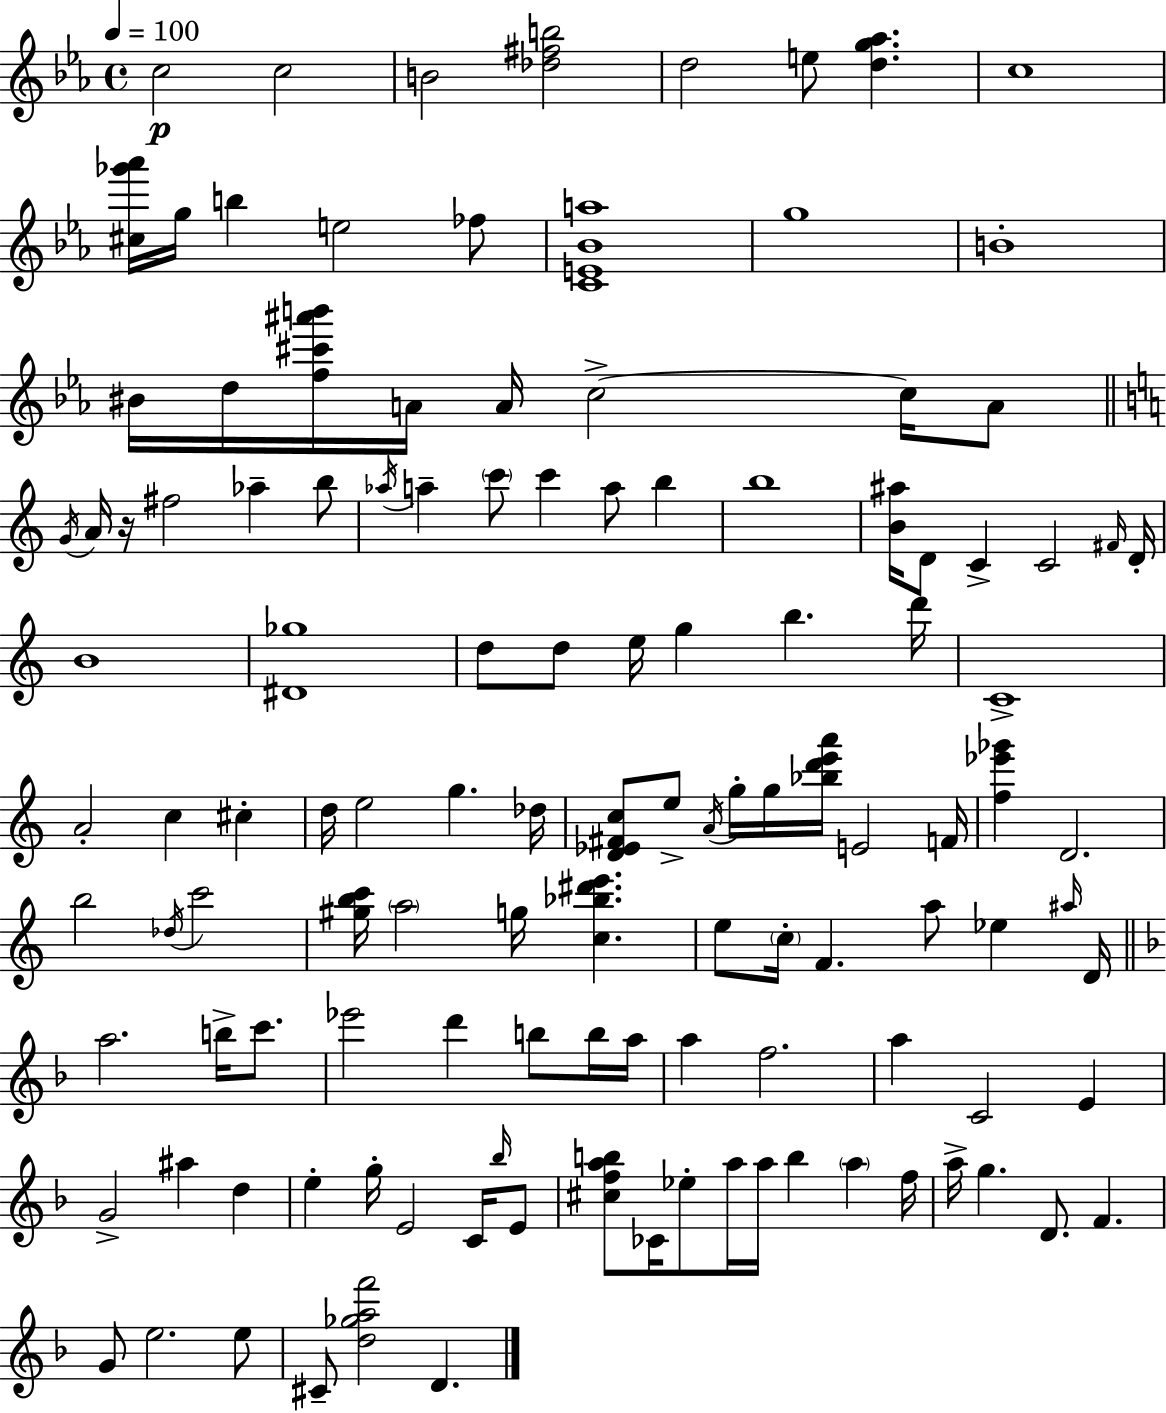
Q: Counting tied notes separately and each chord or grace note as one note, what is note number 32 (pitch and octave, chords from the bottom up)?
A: C6